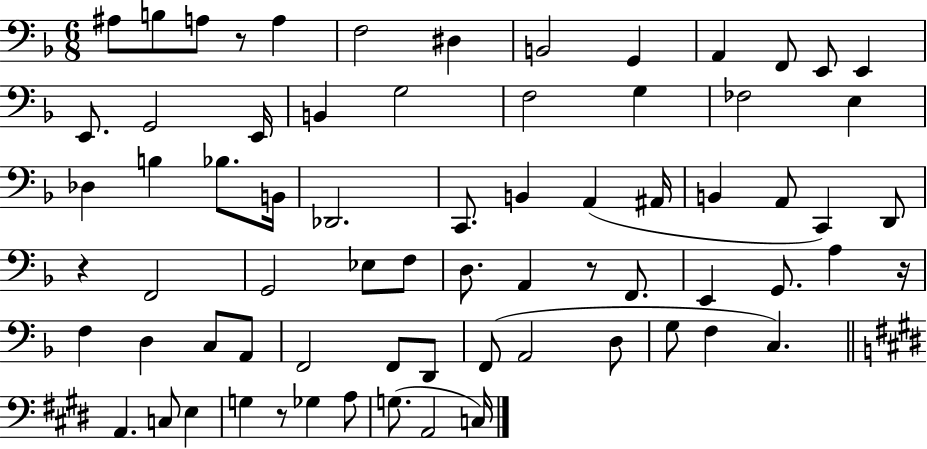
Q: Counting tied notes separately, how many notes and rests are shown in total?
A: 71